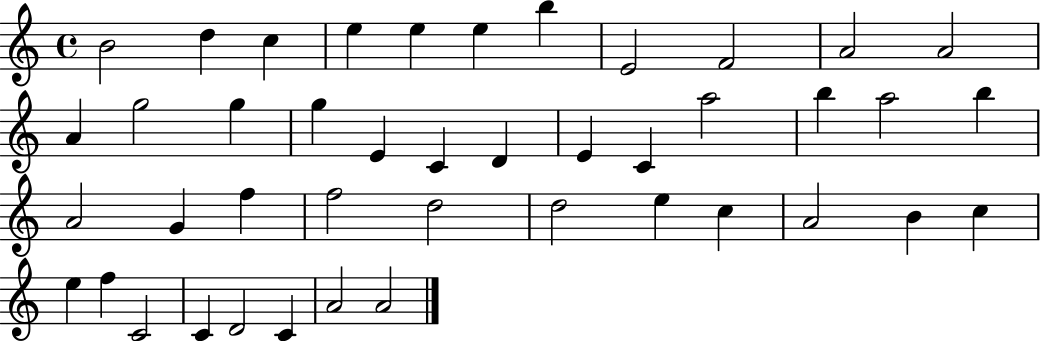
{
  \clef treble
  \time 4/4
  \defaultTimeSignature
  \key c \major
  b'2 d''4 c''4 | e''4 e''4 e''4 b''4 | e'2 f'2 | a'2 a'2 | \break a'4 g''2 g''4 | g''4 e'4 c'4 d'4 | e'4 c'4 a''2 | b''4 a''2 b''4 | \break a'2 g'4 f''4 | f''2 d''2 | d''2 e''4 c''4 | a'2 b'4 c''4 | \break e''4 f''4 c'2 | c'4 d'2 c'4 | a'2 a'2 | \bar "|."
}